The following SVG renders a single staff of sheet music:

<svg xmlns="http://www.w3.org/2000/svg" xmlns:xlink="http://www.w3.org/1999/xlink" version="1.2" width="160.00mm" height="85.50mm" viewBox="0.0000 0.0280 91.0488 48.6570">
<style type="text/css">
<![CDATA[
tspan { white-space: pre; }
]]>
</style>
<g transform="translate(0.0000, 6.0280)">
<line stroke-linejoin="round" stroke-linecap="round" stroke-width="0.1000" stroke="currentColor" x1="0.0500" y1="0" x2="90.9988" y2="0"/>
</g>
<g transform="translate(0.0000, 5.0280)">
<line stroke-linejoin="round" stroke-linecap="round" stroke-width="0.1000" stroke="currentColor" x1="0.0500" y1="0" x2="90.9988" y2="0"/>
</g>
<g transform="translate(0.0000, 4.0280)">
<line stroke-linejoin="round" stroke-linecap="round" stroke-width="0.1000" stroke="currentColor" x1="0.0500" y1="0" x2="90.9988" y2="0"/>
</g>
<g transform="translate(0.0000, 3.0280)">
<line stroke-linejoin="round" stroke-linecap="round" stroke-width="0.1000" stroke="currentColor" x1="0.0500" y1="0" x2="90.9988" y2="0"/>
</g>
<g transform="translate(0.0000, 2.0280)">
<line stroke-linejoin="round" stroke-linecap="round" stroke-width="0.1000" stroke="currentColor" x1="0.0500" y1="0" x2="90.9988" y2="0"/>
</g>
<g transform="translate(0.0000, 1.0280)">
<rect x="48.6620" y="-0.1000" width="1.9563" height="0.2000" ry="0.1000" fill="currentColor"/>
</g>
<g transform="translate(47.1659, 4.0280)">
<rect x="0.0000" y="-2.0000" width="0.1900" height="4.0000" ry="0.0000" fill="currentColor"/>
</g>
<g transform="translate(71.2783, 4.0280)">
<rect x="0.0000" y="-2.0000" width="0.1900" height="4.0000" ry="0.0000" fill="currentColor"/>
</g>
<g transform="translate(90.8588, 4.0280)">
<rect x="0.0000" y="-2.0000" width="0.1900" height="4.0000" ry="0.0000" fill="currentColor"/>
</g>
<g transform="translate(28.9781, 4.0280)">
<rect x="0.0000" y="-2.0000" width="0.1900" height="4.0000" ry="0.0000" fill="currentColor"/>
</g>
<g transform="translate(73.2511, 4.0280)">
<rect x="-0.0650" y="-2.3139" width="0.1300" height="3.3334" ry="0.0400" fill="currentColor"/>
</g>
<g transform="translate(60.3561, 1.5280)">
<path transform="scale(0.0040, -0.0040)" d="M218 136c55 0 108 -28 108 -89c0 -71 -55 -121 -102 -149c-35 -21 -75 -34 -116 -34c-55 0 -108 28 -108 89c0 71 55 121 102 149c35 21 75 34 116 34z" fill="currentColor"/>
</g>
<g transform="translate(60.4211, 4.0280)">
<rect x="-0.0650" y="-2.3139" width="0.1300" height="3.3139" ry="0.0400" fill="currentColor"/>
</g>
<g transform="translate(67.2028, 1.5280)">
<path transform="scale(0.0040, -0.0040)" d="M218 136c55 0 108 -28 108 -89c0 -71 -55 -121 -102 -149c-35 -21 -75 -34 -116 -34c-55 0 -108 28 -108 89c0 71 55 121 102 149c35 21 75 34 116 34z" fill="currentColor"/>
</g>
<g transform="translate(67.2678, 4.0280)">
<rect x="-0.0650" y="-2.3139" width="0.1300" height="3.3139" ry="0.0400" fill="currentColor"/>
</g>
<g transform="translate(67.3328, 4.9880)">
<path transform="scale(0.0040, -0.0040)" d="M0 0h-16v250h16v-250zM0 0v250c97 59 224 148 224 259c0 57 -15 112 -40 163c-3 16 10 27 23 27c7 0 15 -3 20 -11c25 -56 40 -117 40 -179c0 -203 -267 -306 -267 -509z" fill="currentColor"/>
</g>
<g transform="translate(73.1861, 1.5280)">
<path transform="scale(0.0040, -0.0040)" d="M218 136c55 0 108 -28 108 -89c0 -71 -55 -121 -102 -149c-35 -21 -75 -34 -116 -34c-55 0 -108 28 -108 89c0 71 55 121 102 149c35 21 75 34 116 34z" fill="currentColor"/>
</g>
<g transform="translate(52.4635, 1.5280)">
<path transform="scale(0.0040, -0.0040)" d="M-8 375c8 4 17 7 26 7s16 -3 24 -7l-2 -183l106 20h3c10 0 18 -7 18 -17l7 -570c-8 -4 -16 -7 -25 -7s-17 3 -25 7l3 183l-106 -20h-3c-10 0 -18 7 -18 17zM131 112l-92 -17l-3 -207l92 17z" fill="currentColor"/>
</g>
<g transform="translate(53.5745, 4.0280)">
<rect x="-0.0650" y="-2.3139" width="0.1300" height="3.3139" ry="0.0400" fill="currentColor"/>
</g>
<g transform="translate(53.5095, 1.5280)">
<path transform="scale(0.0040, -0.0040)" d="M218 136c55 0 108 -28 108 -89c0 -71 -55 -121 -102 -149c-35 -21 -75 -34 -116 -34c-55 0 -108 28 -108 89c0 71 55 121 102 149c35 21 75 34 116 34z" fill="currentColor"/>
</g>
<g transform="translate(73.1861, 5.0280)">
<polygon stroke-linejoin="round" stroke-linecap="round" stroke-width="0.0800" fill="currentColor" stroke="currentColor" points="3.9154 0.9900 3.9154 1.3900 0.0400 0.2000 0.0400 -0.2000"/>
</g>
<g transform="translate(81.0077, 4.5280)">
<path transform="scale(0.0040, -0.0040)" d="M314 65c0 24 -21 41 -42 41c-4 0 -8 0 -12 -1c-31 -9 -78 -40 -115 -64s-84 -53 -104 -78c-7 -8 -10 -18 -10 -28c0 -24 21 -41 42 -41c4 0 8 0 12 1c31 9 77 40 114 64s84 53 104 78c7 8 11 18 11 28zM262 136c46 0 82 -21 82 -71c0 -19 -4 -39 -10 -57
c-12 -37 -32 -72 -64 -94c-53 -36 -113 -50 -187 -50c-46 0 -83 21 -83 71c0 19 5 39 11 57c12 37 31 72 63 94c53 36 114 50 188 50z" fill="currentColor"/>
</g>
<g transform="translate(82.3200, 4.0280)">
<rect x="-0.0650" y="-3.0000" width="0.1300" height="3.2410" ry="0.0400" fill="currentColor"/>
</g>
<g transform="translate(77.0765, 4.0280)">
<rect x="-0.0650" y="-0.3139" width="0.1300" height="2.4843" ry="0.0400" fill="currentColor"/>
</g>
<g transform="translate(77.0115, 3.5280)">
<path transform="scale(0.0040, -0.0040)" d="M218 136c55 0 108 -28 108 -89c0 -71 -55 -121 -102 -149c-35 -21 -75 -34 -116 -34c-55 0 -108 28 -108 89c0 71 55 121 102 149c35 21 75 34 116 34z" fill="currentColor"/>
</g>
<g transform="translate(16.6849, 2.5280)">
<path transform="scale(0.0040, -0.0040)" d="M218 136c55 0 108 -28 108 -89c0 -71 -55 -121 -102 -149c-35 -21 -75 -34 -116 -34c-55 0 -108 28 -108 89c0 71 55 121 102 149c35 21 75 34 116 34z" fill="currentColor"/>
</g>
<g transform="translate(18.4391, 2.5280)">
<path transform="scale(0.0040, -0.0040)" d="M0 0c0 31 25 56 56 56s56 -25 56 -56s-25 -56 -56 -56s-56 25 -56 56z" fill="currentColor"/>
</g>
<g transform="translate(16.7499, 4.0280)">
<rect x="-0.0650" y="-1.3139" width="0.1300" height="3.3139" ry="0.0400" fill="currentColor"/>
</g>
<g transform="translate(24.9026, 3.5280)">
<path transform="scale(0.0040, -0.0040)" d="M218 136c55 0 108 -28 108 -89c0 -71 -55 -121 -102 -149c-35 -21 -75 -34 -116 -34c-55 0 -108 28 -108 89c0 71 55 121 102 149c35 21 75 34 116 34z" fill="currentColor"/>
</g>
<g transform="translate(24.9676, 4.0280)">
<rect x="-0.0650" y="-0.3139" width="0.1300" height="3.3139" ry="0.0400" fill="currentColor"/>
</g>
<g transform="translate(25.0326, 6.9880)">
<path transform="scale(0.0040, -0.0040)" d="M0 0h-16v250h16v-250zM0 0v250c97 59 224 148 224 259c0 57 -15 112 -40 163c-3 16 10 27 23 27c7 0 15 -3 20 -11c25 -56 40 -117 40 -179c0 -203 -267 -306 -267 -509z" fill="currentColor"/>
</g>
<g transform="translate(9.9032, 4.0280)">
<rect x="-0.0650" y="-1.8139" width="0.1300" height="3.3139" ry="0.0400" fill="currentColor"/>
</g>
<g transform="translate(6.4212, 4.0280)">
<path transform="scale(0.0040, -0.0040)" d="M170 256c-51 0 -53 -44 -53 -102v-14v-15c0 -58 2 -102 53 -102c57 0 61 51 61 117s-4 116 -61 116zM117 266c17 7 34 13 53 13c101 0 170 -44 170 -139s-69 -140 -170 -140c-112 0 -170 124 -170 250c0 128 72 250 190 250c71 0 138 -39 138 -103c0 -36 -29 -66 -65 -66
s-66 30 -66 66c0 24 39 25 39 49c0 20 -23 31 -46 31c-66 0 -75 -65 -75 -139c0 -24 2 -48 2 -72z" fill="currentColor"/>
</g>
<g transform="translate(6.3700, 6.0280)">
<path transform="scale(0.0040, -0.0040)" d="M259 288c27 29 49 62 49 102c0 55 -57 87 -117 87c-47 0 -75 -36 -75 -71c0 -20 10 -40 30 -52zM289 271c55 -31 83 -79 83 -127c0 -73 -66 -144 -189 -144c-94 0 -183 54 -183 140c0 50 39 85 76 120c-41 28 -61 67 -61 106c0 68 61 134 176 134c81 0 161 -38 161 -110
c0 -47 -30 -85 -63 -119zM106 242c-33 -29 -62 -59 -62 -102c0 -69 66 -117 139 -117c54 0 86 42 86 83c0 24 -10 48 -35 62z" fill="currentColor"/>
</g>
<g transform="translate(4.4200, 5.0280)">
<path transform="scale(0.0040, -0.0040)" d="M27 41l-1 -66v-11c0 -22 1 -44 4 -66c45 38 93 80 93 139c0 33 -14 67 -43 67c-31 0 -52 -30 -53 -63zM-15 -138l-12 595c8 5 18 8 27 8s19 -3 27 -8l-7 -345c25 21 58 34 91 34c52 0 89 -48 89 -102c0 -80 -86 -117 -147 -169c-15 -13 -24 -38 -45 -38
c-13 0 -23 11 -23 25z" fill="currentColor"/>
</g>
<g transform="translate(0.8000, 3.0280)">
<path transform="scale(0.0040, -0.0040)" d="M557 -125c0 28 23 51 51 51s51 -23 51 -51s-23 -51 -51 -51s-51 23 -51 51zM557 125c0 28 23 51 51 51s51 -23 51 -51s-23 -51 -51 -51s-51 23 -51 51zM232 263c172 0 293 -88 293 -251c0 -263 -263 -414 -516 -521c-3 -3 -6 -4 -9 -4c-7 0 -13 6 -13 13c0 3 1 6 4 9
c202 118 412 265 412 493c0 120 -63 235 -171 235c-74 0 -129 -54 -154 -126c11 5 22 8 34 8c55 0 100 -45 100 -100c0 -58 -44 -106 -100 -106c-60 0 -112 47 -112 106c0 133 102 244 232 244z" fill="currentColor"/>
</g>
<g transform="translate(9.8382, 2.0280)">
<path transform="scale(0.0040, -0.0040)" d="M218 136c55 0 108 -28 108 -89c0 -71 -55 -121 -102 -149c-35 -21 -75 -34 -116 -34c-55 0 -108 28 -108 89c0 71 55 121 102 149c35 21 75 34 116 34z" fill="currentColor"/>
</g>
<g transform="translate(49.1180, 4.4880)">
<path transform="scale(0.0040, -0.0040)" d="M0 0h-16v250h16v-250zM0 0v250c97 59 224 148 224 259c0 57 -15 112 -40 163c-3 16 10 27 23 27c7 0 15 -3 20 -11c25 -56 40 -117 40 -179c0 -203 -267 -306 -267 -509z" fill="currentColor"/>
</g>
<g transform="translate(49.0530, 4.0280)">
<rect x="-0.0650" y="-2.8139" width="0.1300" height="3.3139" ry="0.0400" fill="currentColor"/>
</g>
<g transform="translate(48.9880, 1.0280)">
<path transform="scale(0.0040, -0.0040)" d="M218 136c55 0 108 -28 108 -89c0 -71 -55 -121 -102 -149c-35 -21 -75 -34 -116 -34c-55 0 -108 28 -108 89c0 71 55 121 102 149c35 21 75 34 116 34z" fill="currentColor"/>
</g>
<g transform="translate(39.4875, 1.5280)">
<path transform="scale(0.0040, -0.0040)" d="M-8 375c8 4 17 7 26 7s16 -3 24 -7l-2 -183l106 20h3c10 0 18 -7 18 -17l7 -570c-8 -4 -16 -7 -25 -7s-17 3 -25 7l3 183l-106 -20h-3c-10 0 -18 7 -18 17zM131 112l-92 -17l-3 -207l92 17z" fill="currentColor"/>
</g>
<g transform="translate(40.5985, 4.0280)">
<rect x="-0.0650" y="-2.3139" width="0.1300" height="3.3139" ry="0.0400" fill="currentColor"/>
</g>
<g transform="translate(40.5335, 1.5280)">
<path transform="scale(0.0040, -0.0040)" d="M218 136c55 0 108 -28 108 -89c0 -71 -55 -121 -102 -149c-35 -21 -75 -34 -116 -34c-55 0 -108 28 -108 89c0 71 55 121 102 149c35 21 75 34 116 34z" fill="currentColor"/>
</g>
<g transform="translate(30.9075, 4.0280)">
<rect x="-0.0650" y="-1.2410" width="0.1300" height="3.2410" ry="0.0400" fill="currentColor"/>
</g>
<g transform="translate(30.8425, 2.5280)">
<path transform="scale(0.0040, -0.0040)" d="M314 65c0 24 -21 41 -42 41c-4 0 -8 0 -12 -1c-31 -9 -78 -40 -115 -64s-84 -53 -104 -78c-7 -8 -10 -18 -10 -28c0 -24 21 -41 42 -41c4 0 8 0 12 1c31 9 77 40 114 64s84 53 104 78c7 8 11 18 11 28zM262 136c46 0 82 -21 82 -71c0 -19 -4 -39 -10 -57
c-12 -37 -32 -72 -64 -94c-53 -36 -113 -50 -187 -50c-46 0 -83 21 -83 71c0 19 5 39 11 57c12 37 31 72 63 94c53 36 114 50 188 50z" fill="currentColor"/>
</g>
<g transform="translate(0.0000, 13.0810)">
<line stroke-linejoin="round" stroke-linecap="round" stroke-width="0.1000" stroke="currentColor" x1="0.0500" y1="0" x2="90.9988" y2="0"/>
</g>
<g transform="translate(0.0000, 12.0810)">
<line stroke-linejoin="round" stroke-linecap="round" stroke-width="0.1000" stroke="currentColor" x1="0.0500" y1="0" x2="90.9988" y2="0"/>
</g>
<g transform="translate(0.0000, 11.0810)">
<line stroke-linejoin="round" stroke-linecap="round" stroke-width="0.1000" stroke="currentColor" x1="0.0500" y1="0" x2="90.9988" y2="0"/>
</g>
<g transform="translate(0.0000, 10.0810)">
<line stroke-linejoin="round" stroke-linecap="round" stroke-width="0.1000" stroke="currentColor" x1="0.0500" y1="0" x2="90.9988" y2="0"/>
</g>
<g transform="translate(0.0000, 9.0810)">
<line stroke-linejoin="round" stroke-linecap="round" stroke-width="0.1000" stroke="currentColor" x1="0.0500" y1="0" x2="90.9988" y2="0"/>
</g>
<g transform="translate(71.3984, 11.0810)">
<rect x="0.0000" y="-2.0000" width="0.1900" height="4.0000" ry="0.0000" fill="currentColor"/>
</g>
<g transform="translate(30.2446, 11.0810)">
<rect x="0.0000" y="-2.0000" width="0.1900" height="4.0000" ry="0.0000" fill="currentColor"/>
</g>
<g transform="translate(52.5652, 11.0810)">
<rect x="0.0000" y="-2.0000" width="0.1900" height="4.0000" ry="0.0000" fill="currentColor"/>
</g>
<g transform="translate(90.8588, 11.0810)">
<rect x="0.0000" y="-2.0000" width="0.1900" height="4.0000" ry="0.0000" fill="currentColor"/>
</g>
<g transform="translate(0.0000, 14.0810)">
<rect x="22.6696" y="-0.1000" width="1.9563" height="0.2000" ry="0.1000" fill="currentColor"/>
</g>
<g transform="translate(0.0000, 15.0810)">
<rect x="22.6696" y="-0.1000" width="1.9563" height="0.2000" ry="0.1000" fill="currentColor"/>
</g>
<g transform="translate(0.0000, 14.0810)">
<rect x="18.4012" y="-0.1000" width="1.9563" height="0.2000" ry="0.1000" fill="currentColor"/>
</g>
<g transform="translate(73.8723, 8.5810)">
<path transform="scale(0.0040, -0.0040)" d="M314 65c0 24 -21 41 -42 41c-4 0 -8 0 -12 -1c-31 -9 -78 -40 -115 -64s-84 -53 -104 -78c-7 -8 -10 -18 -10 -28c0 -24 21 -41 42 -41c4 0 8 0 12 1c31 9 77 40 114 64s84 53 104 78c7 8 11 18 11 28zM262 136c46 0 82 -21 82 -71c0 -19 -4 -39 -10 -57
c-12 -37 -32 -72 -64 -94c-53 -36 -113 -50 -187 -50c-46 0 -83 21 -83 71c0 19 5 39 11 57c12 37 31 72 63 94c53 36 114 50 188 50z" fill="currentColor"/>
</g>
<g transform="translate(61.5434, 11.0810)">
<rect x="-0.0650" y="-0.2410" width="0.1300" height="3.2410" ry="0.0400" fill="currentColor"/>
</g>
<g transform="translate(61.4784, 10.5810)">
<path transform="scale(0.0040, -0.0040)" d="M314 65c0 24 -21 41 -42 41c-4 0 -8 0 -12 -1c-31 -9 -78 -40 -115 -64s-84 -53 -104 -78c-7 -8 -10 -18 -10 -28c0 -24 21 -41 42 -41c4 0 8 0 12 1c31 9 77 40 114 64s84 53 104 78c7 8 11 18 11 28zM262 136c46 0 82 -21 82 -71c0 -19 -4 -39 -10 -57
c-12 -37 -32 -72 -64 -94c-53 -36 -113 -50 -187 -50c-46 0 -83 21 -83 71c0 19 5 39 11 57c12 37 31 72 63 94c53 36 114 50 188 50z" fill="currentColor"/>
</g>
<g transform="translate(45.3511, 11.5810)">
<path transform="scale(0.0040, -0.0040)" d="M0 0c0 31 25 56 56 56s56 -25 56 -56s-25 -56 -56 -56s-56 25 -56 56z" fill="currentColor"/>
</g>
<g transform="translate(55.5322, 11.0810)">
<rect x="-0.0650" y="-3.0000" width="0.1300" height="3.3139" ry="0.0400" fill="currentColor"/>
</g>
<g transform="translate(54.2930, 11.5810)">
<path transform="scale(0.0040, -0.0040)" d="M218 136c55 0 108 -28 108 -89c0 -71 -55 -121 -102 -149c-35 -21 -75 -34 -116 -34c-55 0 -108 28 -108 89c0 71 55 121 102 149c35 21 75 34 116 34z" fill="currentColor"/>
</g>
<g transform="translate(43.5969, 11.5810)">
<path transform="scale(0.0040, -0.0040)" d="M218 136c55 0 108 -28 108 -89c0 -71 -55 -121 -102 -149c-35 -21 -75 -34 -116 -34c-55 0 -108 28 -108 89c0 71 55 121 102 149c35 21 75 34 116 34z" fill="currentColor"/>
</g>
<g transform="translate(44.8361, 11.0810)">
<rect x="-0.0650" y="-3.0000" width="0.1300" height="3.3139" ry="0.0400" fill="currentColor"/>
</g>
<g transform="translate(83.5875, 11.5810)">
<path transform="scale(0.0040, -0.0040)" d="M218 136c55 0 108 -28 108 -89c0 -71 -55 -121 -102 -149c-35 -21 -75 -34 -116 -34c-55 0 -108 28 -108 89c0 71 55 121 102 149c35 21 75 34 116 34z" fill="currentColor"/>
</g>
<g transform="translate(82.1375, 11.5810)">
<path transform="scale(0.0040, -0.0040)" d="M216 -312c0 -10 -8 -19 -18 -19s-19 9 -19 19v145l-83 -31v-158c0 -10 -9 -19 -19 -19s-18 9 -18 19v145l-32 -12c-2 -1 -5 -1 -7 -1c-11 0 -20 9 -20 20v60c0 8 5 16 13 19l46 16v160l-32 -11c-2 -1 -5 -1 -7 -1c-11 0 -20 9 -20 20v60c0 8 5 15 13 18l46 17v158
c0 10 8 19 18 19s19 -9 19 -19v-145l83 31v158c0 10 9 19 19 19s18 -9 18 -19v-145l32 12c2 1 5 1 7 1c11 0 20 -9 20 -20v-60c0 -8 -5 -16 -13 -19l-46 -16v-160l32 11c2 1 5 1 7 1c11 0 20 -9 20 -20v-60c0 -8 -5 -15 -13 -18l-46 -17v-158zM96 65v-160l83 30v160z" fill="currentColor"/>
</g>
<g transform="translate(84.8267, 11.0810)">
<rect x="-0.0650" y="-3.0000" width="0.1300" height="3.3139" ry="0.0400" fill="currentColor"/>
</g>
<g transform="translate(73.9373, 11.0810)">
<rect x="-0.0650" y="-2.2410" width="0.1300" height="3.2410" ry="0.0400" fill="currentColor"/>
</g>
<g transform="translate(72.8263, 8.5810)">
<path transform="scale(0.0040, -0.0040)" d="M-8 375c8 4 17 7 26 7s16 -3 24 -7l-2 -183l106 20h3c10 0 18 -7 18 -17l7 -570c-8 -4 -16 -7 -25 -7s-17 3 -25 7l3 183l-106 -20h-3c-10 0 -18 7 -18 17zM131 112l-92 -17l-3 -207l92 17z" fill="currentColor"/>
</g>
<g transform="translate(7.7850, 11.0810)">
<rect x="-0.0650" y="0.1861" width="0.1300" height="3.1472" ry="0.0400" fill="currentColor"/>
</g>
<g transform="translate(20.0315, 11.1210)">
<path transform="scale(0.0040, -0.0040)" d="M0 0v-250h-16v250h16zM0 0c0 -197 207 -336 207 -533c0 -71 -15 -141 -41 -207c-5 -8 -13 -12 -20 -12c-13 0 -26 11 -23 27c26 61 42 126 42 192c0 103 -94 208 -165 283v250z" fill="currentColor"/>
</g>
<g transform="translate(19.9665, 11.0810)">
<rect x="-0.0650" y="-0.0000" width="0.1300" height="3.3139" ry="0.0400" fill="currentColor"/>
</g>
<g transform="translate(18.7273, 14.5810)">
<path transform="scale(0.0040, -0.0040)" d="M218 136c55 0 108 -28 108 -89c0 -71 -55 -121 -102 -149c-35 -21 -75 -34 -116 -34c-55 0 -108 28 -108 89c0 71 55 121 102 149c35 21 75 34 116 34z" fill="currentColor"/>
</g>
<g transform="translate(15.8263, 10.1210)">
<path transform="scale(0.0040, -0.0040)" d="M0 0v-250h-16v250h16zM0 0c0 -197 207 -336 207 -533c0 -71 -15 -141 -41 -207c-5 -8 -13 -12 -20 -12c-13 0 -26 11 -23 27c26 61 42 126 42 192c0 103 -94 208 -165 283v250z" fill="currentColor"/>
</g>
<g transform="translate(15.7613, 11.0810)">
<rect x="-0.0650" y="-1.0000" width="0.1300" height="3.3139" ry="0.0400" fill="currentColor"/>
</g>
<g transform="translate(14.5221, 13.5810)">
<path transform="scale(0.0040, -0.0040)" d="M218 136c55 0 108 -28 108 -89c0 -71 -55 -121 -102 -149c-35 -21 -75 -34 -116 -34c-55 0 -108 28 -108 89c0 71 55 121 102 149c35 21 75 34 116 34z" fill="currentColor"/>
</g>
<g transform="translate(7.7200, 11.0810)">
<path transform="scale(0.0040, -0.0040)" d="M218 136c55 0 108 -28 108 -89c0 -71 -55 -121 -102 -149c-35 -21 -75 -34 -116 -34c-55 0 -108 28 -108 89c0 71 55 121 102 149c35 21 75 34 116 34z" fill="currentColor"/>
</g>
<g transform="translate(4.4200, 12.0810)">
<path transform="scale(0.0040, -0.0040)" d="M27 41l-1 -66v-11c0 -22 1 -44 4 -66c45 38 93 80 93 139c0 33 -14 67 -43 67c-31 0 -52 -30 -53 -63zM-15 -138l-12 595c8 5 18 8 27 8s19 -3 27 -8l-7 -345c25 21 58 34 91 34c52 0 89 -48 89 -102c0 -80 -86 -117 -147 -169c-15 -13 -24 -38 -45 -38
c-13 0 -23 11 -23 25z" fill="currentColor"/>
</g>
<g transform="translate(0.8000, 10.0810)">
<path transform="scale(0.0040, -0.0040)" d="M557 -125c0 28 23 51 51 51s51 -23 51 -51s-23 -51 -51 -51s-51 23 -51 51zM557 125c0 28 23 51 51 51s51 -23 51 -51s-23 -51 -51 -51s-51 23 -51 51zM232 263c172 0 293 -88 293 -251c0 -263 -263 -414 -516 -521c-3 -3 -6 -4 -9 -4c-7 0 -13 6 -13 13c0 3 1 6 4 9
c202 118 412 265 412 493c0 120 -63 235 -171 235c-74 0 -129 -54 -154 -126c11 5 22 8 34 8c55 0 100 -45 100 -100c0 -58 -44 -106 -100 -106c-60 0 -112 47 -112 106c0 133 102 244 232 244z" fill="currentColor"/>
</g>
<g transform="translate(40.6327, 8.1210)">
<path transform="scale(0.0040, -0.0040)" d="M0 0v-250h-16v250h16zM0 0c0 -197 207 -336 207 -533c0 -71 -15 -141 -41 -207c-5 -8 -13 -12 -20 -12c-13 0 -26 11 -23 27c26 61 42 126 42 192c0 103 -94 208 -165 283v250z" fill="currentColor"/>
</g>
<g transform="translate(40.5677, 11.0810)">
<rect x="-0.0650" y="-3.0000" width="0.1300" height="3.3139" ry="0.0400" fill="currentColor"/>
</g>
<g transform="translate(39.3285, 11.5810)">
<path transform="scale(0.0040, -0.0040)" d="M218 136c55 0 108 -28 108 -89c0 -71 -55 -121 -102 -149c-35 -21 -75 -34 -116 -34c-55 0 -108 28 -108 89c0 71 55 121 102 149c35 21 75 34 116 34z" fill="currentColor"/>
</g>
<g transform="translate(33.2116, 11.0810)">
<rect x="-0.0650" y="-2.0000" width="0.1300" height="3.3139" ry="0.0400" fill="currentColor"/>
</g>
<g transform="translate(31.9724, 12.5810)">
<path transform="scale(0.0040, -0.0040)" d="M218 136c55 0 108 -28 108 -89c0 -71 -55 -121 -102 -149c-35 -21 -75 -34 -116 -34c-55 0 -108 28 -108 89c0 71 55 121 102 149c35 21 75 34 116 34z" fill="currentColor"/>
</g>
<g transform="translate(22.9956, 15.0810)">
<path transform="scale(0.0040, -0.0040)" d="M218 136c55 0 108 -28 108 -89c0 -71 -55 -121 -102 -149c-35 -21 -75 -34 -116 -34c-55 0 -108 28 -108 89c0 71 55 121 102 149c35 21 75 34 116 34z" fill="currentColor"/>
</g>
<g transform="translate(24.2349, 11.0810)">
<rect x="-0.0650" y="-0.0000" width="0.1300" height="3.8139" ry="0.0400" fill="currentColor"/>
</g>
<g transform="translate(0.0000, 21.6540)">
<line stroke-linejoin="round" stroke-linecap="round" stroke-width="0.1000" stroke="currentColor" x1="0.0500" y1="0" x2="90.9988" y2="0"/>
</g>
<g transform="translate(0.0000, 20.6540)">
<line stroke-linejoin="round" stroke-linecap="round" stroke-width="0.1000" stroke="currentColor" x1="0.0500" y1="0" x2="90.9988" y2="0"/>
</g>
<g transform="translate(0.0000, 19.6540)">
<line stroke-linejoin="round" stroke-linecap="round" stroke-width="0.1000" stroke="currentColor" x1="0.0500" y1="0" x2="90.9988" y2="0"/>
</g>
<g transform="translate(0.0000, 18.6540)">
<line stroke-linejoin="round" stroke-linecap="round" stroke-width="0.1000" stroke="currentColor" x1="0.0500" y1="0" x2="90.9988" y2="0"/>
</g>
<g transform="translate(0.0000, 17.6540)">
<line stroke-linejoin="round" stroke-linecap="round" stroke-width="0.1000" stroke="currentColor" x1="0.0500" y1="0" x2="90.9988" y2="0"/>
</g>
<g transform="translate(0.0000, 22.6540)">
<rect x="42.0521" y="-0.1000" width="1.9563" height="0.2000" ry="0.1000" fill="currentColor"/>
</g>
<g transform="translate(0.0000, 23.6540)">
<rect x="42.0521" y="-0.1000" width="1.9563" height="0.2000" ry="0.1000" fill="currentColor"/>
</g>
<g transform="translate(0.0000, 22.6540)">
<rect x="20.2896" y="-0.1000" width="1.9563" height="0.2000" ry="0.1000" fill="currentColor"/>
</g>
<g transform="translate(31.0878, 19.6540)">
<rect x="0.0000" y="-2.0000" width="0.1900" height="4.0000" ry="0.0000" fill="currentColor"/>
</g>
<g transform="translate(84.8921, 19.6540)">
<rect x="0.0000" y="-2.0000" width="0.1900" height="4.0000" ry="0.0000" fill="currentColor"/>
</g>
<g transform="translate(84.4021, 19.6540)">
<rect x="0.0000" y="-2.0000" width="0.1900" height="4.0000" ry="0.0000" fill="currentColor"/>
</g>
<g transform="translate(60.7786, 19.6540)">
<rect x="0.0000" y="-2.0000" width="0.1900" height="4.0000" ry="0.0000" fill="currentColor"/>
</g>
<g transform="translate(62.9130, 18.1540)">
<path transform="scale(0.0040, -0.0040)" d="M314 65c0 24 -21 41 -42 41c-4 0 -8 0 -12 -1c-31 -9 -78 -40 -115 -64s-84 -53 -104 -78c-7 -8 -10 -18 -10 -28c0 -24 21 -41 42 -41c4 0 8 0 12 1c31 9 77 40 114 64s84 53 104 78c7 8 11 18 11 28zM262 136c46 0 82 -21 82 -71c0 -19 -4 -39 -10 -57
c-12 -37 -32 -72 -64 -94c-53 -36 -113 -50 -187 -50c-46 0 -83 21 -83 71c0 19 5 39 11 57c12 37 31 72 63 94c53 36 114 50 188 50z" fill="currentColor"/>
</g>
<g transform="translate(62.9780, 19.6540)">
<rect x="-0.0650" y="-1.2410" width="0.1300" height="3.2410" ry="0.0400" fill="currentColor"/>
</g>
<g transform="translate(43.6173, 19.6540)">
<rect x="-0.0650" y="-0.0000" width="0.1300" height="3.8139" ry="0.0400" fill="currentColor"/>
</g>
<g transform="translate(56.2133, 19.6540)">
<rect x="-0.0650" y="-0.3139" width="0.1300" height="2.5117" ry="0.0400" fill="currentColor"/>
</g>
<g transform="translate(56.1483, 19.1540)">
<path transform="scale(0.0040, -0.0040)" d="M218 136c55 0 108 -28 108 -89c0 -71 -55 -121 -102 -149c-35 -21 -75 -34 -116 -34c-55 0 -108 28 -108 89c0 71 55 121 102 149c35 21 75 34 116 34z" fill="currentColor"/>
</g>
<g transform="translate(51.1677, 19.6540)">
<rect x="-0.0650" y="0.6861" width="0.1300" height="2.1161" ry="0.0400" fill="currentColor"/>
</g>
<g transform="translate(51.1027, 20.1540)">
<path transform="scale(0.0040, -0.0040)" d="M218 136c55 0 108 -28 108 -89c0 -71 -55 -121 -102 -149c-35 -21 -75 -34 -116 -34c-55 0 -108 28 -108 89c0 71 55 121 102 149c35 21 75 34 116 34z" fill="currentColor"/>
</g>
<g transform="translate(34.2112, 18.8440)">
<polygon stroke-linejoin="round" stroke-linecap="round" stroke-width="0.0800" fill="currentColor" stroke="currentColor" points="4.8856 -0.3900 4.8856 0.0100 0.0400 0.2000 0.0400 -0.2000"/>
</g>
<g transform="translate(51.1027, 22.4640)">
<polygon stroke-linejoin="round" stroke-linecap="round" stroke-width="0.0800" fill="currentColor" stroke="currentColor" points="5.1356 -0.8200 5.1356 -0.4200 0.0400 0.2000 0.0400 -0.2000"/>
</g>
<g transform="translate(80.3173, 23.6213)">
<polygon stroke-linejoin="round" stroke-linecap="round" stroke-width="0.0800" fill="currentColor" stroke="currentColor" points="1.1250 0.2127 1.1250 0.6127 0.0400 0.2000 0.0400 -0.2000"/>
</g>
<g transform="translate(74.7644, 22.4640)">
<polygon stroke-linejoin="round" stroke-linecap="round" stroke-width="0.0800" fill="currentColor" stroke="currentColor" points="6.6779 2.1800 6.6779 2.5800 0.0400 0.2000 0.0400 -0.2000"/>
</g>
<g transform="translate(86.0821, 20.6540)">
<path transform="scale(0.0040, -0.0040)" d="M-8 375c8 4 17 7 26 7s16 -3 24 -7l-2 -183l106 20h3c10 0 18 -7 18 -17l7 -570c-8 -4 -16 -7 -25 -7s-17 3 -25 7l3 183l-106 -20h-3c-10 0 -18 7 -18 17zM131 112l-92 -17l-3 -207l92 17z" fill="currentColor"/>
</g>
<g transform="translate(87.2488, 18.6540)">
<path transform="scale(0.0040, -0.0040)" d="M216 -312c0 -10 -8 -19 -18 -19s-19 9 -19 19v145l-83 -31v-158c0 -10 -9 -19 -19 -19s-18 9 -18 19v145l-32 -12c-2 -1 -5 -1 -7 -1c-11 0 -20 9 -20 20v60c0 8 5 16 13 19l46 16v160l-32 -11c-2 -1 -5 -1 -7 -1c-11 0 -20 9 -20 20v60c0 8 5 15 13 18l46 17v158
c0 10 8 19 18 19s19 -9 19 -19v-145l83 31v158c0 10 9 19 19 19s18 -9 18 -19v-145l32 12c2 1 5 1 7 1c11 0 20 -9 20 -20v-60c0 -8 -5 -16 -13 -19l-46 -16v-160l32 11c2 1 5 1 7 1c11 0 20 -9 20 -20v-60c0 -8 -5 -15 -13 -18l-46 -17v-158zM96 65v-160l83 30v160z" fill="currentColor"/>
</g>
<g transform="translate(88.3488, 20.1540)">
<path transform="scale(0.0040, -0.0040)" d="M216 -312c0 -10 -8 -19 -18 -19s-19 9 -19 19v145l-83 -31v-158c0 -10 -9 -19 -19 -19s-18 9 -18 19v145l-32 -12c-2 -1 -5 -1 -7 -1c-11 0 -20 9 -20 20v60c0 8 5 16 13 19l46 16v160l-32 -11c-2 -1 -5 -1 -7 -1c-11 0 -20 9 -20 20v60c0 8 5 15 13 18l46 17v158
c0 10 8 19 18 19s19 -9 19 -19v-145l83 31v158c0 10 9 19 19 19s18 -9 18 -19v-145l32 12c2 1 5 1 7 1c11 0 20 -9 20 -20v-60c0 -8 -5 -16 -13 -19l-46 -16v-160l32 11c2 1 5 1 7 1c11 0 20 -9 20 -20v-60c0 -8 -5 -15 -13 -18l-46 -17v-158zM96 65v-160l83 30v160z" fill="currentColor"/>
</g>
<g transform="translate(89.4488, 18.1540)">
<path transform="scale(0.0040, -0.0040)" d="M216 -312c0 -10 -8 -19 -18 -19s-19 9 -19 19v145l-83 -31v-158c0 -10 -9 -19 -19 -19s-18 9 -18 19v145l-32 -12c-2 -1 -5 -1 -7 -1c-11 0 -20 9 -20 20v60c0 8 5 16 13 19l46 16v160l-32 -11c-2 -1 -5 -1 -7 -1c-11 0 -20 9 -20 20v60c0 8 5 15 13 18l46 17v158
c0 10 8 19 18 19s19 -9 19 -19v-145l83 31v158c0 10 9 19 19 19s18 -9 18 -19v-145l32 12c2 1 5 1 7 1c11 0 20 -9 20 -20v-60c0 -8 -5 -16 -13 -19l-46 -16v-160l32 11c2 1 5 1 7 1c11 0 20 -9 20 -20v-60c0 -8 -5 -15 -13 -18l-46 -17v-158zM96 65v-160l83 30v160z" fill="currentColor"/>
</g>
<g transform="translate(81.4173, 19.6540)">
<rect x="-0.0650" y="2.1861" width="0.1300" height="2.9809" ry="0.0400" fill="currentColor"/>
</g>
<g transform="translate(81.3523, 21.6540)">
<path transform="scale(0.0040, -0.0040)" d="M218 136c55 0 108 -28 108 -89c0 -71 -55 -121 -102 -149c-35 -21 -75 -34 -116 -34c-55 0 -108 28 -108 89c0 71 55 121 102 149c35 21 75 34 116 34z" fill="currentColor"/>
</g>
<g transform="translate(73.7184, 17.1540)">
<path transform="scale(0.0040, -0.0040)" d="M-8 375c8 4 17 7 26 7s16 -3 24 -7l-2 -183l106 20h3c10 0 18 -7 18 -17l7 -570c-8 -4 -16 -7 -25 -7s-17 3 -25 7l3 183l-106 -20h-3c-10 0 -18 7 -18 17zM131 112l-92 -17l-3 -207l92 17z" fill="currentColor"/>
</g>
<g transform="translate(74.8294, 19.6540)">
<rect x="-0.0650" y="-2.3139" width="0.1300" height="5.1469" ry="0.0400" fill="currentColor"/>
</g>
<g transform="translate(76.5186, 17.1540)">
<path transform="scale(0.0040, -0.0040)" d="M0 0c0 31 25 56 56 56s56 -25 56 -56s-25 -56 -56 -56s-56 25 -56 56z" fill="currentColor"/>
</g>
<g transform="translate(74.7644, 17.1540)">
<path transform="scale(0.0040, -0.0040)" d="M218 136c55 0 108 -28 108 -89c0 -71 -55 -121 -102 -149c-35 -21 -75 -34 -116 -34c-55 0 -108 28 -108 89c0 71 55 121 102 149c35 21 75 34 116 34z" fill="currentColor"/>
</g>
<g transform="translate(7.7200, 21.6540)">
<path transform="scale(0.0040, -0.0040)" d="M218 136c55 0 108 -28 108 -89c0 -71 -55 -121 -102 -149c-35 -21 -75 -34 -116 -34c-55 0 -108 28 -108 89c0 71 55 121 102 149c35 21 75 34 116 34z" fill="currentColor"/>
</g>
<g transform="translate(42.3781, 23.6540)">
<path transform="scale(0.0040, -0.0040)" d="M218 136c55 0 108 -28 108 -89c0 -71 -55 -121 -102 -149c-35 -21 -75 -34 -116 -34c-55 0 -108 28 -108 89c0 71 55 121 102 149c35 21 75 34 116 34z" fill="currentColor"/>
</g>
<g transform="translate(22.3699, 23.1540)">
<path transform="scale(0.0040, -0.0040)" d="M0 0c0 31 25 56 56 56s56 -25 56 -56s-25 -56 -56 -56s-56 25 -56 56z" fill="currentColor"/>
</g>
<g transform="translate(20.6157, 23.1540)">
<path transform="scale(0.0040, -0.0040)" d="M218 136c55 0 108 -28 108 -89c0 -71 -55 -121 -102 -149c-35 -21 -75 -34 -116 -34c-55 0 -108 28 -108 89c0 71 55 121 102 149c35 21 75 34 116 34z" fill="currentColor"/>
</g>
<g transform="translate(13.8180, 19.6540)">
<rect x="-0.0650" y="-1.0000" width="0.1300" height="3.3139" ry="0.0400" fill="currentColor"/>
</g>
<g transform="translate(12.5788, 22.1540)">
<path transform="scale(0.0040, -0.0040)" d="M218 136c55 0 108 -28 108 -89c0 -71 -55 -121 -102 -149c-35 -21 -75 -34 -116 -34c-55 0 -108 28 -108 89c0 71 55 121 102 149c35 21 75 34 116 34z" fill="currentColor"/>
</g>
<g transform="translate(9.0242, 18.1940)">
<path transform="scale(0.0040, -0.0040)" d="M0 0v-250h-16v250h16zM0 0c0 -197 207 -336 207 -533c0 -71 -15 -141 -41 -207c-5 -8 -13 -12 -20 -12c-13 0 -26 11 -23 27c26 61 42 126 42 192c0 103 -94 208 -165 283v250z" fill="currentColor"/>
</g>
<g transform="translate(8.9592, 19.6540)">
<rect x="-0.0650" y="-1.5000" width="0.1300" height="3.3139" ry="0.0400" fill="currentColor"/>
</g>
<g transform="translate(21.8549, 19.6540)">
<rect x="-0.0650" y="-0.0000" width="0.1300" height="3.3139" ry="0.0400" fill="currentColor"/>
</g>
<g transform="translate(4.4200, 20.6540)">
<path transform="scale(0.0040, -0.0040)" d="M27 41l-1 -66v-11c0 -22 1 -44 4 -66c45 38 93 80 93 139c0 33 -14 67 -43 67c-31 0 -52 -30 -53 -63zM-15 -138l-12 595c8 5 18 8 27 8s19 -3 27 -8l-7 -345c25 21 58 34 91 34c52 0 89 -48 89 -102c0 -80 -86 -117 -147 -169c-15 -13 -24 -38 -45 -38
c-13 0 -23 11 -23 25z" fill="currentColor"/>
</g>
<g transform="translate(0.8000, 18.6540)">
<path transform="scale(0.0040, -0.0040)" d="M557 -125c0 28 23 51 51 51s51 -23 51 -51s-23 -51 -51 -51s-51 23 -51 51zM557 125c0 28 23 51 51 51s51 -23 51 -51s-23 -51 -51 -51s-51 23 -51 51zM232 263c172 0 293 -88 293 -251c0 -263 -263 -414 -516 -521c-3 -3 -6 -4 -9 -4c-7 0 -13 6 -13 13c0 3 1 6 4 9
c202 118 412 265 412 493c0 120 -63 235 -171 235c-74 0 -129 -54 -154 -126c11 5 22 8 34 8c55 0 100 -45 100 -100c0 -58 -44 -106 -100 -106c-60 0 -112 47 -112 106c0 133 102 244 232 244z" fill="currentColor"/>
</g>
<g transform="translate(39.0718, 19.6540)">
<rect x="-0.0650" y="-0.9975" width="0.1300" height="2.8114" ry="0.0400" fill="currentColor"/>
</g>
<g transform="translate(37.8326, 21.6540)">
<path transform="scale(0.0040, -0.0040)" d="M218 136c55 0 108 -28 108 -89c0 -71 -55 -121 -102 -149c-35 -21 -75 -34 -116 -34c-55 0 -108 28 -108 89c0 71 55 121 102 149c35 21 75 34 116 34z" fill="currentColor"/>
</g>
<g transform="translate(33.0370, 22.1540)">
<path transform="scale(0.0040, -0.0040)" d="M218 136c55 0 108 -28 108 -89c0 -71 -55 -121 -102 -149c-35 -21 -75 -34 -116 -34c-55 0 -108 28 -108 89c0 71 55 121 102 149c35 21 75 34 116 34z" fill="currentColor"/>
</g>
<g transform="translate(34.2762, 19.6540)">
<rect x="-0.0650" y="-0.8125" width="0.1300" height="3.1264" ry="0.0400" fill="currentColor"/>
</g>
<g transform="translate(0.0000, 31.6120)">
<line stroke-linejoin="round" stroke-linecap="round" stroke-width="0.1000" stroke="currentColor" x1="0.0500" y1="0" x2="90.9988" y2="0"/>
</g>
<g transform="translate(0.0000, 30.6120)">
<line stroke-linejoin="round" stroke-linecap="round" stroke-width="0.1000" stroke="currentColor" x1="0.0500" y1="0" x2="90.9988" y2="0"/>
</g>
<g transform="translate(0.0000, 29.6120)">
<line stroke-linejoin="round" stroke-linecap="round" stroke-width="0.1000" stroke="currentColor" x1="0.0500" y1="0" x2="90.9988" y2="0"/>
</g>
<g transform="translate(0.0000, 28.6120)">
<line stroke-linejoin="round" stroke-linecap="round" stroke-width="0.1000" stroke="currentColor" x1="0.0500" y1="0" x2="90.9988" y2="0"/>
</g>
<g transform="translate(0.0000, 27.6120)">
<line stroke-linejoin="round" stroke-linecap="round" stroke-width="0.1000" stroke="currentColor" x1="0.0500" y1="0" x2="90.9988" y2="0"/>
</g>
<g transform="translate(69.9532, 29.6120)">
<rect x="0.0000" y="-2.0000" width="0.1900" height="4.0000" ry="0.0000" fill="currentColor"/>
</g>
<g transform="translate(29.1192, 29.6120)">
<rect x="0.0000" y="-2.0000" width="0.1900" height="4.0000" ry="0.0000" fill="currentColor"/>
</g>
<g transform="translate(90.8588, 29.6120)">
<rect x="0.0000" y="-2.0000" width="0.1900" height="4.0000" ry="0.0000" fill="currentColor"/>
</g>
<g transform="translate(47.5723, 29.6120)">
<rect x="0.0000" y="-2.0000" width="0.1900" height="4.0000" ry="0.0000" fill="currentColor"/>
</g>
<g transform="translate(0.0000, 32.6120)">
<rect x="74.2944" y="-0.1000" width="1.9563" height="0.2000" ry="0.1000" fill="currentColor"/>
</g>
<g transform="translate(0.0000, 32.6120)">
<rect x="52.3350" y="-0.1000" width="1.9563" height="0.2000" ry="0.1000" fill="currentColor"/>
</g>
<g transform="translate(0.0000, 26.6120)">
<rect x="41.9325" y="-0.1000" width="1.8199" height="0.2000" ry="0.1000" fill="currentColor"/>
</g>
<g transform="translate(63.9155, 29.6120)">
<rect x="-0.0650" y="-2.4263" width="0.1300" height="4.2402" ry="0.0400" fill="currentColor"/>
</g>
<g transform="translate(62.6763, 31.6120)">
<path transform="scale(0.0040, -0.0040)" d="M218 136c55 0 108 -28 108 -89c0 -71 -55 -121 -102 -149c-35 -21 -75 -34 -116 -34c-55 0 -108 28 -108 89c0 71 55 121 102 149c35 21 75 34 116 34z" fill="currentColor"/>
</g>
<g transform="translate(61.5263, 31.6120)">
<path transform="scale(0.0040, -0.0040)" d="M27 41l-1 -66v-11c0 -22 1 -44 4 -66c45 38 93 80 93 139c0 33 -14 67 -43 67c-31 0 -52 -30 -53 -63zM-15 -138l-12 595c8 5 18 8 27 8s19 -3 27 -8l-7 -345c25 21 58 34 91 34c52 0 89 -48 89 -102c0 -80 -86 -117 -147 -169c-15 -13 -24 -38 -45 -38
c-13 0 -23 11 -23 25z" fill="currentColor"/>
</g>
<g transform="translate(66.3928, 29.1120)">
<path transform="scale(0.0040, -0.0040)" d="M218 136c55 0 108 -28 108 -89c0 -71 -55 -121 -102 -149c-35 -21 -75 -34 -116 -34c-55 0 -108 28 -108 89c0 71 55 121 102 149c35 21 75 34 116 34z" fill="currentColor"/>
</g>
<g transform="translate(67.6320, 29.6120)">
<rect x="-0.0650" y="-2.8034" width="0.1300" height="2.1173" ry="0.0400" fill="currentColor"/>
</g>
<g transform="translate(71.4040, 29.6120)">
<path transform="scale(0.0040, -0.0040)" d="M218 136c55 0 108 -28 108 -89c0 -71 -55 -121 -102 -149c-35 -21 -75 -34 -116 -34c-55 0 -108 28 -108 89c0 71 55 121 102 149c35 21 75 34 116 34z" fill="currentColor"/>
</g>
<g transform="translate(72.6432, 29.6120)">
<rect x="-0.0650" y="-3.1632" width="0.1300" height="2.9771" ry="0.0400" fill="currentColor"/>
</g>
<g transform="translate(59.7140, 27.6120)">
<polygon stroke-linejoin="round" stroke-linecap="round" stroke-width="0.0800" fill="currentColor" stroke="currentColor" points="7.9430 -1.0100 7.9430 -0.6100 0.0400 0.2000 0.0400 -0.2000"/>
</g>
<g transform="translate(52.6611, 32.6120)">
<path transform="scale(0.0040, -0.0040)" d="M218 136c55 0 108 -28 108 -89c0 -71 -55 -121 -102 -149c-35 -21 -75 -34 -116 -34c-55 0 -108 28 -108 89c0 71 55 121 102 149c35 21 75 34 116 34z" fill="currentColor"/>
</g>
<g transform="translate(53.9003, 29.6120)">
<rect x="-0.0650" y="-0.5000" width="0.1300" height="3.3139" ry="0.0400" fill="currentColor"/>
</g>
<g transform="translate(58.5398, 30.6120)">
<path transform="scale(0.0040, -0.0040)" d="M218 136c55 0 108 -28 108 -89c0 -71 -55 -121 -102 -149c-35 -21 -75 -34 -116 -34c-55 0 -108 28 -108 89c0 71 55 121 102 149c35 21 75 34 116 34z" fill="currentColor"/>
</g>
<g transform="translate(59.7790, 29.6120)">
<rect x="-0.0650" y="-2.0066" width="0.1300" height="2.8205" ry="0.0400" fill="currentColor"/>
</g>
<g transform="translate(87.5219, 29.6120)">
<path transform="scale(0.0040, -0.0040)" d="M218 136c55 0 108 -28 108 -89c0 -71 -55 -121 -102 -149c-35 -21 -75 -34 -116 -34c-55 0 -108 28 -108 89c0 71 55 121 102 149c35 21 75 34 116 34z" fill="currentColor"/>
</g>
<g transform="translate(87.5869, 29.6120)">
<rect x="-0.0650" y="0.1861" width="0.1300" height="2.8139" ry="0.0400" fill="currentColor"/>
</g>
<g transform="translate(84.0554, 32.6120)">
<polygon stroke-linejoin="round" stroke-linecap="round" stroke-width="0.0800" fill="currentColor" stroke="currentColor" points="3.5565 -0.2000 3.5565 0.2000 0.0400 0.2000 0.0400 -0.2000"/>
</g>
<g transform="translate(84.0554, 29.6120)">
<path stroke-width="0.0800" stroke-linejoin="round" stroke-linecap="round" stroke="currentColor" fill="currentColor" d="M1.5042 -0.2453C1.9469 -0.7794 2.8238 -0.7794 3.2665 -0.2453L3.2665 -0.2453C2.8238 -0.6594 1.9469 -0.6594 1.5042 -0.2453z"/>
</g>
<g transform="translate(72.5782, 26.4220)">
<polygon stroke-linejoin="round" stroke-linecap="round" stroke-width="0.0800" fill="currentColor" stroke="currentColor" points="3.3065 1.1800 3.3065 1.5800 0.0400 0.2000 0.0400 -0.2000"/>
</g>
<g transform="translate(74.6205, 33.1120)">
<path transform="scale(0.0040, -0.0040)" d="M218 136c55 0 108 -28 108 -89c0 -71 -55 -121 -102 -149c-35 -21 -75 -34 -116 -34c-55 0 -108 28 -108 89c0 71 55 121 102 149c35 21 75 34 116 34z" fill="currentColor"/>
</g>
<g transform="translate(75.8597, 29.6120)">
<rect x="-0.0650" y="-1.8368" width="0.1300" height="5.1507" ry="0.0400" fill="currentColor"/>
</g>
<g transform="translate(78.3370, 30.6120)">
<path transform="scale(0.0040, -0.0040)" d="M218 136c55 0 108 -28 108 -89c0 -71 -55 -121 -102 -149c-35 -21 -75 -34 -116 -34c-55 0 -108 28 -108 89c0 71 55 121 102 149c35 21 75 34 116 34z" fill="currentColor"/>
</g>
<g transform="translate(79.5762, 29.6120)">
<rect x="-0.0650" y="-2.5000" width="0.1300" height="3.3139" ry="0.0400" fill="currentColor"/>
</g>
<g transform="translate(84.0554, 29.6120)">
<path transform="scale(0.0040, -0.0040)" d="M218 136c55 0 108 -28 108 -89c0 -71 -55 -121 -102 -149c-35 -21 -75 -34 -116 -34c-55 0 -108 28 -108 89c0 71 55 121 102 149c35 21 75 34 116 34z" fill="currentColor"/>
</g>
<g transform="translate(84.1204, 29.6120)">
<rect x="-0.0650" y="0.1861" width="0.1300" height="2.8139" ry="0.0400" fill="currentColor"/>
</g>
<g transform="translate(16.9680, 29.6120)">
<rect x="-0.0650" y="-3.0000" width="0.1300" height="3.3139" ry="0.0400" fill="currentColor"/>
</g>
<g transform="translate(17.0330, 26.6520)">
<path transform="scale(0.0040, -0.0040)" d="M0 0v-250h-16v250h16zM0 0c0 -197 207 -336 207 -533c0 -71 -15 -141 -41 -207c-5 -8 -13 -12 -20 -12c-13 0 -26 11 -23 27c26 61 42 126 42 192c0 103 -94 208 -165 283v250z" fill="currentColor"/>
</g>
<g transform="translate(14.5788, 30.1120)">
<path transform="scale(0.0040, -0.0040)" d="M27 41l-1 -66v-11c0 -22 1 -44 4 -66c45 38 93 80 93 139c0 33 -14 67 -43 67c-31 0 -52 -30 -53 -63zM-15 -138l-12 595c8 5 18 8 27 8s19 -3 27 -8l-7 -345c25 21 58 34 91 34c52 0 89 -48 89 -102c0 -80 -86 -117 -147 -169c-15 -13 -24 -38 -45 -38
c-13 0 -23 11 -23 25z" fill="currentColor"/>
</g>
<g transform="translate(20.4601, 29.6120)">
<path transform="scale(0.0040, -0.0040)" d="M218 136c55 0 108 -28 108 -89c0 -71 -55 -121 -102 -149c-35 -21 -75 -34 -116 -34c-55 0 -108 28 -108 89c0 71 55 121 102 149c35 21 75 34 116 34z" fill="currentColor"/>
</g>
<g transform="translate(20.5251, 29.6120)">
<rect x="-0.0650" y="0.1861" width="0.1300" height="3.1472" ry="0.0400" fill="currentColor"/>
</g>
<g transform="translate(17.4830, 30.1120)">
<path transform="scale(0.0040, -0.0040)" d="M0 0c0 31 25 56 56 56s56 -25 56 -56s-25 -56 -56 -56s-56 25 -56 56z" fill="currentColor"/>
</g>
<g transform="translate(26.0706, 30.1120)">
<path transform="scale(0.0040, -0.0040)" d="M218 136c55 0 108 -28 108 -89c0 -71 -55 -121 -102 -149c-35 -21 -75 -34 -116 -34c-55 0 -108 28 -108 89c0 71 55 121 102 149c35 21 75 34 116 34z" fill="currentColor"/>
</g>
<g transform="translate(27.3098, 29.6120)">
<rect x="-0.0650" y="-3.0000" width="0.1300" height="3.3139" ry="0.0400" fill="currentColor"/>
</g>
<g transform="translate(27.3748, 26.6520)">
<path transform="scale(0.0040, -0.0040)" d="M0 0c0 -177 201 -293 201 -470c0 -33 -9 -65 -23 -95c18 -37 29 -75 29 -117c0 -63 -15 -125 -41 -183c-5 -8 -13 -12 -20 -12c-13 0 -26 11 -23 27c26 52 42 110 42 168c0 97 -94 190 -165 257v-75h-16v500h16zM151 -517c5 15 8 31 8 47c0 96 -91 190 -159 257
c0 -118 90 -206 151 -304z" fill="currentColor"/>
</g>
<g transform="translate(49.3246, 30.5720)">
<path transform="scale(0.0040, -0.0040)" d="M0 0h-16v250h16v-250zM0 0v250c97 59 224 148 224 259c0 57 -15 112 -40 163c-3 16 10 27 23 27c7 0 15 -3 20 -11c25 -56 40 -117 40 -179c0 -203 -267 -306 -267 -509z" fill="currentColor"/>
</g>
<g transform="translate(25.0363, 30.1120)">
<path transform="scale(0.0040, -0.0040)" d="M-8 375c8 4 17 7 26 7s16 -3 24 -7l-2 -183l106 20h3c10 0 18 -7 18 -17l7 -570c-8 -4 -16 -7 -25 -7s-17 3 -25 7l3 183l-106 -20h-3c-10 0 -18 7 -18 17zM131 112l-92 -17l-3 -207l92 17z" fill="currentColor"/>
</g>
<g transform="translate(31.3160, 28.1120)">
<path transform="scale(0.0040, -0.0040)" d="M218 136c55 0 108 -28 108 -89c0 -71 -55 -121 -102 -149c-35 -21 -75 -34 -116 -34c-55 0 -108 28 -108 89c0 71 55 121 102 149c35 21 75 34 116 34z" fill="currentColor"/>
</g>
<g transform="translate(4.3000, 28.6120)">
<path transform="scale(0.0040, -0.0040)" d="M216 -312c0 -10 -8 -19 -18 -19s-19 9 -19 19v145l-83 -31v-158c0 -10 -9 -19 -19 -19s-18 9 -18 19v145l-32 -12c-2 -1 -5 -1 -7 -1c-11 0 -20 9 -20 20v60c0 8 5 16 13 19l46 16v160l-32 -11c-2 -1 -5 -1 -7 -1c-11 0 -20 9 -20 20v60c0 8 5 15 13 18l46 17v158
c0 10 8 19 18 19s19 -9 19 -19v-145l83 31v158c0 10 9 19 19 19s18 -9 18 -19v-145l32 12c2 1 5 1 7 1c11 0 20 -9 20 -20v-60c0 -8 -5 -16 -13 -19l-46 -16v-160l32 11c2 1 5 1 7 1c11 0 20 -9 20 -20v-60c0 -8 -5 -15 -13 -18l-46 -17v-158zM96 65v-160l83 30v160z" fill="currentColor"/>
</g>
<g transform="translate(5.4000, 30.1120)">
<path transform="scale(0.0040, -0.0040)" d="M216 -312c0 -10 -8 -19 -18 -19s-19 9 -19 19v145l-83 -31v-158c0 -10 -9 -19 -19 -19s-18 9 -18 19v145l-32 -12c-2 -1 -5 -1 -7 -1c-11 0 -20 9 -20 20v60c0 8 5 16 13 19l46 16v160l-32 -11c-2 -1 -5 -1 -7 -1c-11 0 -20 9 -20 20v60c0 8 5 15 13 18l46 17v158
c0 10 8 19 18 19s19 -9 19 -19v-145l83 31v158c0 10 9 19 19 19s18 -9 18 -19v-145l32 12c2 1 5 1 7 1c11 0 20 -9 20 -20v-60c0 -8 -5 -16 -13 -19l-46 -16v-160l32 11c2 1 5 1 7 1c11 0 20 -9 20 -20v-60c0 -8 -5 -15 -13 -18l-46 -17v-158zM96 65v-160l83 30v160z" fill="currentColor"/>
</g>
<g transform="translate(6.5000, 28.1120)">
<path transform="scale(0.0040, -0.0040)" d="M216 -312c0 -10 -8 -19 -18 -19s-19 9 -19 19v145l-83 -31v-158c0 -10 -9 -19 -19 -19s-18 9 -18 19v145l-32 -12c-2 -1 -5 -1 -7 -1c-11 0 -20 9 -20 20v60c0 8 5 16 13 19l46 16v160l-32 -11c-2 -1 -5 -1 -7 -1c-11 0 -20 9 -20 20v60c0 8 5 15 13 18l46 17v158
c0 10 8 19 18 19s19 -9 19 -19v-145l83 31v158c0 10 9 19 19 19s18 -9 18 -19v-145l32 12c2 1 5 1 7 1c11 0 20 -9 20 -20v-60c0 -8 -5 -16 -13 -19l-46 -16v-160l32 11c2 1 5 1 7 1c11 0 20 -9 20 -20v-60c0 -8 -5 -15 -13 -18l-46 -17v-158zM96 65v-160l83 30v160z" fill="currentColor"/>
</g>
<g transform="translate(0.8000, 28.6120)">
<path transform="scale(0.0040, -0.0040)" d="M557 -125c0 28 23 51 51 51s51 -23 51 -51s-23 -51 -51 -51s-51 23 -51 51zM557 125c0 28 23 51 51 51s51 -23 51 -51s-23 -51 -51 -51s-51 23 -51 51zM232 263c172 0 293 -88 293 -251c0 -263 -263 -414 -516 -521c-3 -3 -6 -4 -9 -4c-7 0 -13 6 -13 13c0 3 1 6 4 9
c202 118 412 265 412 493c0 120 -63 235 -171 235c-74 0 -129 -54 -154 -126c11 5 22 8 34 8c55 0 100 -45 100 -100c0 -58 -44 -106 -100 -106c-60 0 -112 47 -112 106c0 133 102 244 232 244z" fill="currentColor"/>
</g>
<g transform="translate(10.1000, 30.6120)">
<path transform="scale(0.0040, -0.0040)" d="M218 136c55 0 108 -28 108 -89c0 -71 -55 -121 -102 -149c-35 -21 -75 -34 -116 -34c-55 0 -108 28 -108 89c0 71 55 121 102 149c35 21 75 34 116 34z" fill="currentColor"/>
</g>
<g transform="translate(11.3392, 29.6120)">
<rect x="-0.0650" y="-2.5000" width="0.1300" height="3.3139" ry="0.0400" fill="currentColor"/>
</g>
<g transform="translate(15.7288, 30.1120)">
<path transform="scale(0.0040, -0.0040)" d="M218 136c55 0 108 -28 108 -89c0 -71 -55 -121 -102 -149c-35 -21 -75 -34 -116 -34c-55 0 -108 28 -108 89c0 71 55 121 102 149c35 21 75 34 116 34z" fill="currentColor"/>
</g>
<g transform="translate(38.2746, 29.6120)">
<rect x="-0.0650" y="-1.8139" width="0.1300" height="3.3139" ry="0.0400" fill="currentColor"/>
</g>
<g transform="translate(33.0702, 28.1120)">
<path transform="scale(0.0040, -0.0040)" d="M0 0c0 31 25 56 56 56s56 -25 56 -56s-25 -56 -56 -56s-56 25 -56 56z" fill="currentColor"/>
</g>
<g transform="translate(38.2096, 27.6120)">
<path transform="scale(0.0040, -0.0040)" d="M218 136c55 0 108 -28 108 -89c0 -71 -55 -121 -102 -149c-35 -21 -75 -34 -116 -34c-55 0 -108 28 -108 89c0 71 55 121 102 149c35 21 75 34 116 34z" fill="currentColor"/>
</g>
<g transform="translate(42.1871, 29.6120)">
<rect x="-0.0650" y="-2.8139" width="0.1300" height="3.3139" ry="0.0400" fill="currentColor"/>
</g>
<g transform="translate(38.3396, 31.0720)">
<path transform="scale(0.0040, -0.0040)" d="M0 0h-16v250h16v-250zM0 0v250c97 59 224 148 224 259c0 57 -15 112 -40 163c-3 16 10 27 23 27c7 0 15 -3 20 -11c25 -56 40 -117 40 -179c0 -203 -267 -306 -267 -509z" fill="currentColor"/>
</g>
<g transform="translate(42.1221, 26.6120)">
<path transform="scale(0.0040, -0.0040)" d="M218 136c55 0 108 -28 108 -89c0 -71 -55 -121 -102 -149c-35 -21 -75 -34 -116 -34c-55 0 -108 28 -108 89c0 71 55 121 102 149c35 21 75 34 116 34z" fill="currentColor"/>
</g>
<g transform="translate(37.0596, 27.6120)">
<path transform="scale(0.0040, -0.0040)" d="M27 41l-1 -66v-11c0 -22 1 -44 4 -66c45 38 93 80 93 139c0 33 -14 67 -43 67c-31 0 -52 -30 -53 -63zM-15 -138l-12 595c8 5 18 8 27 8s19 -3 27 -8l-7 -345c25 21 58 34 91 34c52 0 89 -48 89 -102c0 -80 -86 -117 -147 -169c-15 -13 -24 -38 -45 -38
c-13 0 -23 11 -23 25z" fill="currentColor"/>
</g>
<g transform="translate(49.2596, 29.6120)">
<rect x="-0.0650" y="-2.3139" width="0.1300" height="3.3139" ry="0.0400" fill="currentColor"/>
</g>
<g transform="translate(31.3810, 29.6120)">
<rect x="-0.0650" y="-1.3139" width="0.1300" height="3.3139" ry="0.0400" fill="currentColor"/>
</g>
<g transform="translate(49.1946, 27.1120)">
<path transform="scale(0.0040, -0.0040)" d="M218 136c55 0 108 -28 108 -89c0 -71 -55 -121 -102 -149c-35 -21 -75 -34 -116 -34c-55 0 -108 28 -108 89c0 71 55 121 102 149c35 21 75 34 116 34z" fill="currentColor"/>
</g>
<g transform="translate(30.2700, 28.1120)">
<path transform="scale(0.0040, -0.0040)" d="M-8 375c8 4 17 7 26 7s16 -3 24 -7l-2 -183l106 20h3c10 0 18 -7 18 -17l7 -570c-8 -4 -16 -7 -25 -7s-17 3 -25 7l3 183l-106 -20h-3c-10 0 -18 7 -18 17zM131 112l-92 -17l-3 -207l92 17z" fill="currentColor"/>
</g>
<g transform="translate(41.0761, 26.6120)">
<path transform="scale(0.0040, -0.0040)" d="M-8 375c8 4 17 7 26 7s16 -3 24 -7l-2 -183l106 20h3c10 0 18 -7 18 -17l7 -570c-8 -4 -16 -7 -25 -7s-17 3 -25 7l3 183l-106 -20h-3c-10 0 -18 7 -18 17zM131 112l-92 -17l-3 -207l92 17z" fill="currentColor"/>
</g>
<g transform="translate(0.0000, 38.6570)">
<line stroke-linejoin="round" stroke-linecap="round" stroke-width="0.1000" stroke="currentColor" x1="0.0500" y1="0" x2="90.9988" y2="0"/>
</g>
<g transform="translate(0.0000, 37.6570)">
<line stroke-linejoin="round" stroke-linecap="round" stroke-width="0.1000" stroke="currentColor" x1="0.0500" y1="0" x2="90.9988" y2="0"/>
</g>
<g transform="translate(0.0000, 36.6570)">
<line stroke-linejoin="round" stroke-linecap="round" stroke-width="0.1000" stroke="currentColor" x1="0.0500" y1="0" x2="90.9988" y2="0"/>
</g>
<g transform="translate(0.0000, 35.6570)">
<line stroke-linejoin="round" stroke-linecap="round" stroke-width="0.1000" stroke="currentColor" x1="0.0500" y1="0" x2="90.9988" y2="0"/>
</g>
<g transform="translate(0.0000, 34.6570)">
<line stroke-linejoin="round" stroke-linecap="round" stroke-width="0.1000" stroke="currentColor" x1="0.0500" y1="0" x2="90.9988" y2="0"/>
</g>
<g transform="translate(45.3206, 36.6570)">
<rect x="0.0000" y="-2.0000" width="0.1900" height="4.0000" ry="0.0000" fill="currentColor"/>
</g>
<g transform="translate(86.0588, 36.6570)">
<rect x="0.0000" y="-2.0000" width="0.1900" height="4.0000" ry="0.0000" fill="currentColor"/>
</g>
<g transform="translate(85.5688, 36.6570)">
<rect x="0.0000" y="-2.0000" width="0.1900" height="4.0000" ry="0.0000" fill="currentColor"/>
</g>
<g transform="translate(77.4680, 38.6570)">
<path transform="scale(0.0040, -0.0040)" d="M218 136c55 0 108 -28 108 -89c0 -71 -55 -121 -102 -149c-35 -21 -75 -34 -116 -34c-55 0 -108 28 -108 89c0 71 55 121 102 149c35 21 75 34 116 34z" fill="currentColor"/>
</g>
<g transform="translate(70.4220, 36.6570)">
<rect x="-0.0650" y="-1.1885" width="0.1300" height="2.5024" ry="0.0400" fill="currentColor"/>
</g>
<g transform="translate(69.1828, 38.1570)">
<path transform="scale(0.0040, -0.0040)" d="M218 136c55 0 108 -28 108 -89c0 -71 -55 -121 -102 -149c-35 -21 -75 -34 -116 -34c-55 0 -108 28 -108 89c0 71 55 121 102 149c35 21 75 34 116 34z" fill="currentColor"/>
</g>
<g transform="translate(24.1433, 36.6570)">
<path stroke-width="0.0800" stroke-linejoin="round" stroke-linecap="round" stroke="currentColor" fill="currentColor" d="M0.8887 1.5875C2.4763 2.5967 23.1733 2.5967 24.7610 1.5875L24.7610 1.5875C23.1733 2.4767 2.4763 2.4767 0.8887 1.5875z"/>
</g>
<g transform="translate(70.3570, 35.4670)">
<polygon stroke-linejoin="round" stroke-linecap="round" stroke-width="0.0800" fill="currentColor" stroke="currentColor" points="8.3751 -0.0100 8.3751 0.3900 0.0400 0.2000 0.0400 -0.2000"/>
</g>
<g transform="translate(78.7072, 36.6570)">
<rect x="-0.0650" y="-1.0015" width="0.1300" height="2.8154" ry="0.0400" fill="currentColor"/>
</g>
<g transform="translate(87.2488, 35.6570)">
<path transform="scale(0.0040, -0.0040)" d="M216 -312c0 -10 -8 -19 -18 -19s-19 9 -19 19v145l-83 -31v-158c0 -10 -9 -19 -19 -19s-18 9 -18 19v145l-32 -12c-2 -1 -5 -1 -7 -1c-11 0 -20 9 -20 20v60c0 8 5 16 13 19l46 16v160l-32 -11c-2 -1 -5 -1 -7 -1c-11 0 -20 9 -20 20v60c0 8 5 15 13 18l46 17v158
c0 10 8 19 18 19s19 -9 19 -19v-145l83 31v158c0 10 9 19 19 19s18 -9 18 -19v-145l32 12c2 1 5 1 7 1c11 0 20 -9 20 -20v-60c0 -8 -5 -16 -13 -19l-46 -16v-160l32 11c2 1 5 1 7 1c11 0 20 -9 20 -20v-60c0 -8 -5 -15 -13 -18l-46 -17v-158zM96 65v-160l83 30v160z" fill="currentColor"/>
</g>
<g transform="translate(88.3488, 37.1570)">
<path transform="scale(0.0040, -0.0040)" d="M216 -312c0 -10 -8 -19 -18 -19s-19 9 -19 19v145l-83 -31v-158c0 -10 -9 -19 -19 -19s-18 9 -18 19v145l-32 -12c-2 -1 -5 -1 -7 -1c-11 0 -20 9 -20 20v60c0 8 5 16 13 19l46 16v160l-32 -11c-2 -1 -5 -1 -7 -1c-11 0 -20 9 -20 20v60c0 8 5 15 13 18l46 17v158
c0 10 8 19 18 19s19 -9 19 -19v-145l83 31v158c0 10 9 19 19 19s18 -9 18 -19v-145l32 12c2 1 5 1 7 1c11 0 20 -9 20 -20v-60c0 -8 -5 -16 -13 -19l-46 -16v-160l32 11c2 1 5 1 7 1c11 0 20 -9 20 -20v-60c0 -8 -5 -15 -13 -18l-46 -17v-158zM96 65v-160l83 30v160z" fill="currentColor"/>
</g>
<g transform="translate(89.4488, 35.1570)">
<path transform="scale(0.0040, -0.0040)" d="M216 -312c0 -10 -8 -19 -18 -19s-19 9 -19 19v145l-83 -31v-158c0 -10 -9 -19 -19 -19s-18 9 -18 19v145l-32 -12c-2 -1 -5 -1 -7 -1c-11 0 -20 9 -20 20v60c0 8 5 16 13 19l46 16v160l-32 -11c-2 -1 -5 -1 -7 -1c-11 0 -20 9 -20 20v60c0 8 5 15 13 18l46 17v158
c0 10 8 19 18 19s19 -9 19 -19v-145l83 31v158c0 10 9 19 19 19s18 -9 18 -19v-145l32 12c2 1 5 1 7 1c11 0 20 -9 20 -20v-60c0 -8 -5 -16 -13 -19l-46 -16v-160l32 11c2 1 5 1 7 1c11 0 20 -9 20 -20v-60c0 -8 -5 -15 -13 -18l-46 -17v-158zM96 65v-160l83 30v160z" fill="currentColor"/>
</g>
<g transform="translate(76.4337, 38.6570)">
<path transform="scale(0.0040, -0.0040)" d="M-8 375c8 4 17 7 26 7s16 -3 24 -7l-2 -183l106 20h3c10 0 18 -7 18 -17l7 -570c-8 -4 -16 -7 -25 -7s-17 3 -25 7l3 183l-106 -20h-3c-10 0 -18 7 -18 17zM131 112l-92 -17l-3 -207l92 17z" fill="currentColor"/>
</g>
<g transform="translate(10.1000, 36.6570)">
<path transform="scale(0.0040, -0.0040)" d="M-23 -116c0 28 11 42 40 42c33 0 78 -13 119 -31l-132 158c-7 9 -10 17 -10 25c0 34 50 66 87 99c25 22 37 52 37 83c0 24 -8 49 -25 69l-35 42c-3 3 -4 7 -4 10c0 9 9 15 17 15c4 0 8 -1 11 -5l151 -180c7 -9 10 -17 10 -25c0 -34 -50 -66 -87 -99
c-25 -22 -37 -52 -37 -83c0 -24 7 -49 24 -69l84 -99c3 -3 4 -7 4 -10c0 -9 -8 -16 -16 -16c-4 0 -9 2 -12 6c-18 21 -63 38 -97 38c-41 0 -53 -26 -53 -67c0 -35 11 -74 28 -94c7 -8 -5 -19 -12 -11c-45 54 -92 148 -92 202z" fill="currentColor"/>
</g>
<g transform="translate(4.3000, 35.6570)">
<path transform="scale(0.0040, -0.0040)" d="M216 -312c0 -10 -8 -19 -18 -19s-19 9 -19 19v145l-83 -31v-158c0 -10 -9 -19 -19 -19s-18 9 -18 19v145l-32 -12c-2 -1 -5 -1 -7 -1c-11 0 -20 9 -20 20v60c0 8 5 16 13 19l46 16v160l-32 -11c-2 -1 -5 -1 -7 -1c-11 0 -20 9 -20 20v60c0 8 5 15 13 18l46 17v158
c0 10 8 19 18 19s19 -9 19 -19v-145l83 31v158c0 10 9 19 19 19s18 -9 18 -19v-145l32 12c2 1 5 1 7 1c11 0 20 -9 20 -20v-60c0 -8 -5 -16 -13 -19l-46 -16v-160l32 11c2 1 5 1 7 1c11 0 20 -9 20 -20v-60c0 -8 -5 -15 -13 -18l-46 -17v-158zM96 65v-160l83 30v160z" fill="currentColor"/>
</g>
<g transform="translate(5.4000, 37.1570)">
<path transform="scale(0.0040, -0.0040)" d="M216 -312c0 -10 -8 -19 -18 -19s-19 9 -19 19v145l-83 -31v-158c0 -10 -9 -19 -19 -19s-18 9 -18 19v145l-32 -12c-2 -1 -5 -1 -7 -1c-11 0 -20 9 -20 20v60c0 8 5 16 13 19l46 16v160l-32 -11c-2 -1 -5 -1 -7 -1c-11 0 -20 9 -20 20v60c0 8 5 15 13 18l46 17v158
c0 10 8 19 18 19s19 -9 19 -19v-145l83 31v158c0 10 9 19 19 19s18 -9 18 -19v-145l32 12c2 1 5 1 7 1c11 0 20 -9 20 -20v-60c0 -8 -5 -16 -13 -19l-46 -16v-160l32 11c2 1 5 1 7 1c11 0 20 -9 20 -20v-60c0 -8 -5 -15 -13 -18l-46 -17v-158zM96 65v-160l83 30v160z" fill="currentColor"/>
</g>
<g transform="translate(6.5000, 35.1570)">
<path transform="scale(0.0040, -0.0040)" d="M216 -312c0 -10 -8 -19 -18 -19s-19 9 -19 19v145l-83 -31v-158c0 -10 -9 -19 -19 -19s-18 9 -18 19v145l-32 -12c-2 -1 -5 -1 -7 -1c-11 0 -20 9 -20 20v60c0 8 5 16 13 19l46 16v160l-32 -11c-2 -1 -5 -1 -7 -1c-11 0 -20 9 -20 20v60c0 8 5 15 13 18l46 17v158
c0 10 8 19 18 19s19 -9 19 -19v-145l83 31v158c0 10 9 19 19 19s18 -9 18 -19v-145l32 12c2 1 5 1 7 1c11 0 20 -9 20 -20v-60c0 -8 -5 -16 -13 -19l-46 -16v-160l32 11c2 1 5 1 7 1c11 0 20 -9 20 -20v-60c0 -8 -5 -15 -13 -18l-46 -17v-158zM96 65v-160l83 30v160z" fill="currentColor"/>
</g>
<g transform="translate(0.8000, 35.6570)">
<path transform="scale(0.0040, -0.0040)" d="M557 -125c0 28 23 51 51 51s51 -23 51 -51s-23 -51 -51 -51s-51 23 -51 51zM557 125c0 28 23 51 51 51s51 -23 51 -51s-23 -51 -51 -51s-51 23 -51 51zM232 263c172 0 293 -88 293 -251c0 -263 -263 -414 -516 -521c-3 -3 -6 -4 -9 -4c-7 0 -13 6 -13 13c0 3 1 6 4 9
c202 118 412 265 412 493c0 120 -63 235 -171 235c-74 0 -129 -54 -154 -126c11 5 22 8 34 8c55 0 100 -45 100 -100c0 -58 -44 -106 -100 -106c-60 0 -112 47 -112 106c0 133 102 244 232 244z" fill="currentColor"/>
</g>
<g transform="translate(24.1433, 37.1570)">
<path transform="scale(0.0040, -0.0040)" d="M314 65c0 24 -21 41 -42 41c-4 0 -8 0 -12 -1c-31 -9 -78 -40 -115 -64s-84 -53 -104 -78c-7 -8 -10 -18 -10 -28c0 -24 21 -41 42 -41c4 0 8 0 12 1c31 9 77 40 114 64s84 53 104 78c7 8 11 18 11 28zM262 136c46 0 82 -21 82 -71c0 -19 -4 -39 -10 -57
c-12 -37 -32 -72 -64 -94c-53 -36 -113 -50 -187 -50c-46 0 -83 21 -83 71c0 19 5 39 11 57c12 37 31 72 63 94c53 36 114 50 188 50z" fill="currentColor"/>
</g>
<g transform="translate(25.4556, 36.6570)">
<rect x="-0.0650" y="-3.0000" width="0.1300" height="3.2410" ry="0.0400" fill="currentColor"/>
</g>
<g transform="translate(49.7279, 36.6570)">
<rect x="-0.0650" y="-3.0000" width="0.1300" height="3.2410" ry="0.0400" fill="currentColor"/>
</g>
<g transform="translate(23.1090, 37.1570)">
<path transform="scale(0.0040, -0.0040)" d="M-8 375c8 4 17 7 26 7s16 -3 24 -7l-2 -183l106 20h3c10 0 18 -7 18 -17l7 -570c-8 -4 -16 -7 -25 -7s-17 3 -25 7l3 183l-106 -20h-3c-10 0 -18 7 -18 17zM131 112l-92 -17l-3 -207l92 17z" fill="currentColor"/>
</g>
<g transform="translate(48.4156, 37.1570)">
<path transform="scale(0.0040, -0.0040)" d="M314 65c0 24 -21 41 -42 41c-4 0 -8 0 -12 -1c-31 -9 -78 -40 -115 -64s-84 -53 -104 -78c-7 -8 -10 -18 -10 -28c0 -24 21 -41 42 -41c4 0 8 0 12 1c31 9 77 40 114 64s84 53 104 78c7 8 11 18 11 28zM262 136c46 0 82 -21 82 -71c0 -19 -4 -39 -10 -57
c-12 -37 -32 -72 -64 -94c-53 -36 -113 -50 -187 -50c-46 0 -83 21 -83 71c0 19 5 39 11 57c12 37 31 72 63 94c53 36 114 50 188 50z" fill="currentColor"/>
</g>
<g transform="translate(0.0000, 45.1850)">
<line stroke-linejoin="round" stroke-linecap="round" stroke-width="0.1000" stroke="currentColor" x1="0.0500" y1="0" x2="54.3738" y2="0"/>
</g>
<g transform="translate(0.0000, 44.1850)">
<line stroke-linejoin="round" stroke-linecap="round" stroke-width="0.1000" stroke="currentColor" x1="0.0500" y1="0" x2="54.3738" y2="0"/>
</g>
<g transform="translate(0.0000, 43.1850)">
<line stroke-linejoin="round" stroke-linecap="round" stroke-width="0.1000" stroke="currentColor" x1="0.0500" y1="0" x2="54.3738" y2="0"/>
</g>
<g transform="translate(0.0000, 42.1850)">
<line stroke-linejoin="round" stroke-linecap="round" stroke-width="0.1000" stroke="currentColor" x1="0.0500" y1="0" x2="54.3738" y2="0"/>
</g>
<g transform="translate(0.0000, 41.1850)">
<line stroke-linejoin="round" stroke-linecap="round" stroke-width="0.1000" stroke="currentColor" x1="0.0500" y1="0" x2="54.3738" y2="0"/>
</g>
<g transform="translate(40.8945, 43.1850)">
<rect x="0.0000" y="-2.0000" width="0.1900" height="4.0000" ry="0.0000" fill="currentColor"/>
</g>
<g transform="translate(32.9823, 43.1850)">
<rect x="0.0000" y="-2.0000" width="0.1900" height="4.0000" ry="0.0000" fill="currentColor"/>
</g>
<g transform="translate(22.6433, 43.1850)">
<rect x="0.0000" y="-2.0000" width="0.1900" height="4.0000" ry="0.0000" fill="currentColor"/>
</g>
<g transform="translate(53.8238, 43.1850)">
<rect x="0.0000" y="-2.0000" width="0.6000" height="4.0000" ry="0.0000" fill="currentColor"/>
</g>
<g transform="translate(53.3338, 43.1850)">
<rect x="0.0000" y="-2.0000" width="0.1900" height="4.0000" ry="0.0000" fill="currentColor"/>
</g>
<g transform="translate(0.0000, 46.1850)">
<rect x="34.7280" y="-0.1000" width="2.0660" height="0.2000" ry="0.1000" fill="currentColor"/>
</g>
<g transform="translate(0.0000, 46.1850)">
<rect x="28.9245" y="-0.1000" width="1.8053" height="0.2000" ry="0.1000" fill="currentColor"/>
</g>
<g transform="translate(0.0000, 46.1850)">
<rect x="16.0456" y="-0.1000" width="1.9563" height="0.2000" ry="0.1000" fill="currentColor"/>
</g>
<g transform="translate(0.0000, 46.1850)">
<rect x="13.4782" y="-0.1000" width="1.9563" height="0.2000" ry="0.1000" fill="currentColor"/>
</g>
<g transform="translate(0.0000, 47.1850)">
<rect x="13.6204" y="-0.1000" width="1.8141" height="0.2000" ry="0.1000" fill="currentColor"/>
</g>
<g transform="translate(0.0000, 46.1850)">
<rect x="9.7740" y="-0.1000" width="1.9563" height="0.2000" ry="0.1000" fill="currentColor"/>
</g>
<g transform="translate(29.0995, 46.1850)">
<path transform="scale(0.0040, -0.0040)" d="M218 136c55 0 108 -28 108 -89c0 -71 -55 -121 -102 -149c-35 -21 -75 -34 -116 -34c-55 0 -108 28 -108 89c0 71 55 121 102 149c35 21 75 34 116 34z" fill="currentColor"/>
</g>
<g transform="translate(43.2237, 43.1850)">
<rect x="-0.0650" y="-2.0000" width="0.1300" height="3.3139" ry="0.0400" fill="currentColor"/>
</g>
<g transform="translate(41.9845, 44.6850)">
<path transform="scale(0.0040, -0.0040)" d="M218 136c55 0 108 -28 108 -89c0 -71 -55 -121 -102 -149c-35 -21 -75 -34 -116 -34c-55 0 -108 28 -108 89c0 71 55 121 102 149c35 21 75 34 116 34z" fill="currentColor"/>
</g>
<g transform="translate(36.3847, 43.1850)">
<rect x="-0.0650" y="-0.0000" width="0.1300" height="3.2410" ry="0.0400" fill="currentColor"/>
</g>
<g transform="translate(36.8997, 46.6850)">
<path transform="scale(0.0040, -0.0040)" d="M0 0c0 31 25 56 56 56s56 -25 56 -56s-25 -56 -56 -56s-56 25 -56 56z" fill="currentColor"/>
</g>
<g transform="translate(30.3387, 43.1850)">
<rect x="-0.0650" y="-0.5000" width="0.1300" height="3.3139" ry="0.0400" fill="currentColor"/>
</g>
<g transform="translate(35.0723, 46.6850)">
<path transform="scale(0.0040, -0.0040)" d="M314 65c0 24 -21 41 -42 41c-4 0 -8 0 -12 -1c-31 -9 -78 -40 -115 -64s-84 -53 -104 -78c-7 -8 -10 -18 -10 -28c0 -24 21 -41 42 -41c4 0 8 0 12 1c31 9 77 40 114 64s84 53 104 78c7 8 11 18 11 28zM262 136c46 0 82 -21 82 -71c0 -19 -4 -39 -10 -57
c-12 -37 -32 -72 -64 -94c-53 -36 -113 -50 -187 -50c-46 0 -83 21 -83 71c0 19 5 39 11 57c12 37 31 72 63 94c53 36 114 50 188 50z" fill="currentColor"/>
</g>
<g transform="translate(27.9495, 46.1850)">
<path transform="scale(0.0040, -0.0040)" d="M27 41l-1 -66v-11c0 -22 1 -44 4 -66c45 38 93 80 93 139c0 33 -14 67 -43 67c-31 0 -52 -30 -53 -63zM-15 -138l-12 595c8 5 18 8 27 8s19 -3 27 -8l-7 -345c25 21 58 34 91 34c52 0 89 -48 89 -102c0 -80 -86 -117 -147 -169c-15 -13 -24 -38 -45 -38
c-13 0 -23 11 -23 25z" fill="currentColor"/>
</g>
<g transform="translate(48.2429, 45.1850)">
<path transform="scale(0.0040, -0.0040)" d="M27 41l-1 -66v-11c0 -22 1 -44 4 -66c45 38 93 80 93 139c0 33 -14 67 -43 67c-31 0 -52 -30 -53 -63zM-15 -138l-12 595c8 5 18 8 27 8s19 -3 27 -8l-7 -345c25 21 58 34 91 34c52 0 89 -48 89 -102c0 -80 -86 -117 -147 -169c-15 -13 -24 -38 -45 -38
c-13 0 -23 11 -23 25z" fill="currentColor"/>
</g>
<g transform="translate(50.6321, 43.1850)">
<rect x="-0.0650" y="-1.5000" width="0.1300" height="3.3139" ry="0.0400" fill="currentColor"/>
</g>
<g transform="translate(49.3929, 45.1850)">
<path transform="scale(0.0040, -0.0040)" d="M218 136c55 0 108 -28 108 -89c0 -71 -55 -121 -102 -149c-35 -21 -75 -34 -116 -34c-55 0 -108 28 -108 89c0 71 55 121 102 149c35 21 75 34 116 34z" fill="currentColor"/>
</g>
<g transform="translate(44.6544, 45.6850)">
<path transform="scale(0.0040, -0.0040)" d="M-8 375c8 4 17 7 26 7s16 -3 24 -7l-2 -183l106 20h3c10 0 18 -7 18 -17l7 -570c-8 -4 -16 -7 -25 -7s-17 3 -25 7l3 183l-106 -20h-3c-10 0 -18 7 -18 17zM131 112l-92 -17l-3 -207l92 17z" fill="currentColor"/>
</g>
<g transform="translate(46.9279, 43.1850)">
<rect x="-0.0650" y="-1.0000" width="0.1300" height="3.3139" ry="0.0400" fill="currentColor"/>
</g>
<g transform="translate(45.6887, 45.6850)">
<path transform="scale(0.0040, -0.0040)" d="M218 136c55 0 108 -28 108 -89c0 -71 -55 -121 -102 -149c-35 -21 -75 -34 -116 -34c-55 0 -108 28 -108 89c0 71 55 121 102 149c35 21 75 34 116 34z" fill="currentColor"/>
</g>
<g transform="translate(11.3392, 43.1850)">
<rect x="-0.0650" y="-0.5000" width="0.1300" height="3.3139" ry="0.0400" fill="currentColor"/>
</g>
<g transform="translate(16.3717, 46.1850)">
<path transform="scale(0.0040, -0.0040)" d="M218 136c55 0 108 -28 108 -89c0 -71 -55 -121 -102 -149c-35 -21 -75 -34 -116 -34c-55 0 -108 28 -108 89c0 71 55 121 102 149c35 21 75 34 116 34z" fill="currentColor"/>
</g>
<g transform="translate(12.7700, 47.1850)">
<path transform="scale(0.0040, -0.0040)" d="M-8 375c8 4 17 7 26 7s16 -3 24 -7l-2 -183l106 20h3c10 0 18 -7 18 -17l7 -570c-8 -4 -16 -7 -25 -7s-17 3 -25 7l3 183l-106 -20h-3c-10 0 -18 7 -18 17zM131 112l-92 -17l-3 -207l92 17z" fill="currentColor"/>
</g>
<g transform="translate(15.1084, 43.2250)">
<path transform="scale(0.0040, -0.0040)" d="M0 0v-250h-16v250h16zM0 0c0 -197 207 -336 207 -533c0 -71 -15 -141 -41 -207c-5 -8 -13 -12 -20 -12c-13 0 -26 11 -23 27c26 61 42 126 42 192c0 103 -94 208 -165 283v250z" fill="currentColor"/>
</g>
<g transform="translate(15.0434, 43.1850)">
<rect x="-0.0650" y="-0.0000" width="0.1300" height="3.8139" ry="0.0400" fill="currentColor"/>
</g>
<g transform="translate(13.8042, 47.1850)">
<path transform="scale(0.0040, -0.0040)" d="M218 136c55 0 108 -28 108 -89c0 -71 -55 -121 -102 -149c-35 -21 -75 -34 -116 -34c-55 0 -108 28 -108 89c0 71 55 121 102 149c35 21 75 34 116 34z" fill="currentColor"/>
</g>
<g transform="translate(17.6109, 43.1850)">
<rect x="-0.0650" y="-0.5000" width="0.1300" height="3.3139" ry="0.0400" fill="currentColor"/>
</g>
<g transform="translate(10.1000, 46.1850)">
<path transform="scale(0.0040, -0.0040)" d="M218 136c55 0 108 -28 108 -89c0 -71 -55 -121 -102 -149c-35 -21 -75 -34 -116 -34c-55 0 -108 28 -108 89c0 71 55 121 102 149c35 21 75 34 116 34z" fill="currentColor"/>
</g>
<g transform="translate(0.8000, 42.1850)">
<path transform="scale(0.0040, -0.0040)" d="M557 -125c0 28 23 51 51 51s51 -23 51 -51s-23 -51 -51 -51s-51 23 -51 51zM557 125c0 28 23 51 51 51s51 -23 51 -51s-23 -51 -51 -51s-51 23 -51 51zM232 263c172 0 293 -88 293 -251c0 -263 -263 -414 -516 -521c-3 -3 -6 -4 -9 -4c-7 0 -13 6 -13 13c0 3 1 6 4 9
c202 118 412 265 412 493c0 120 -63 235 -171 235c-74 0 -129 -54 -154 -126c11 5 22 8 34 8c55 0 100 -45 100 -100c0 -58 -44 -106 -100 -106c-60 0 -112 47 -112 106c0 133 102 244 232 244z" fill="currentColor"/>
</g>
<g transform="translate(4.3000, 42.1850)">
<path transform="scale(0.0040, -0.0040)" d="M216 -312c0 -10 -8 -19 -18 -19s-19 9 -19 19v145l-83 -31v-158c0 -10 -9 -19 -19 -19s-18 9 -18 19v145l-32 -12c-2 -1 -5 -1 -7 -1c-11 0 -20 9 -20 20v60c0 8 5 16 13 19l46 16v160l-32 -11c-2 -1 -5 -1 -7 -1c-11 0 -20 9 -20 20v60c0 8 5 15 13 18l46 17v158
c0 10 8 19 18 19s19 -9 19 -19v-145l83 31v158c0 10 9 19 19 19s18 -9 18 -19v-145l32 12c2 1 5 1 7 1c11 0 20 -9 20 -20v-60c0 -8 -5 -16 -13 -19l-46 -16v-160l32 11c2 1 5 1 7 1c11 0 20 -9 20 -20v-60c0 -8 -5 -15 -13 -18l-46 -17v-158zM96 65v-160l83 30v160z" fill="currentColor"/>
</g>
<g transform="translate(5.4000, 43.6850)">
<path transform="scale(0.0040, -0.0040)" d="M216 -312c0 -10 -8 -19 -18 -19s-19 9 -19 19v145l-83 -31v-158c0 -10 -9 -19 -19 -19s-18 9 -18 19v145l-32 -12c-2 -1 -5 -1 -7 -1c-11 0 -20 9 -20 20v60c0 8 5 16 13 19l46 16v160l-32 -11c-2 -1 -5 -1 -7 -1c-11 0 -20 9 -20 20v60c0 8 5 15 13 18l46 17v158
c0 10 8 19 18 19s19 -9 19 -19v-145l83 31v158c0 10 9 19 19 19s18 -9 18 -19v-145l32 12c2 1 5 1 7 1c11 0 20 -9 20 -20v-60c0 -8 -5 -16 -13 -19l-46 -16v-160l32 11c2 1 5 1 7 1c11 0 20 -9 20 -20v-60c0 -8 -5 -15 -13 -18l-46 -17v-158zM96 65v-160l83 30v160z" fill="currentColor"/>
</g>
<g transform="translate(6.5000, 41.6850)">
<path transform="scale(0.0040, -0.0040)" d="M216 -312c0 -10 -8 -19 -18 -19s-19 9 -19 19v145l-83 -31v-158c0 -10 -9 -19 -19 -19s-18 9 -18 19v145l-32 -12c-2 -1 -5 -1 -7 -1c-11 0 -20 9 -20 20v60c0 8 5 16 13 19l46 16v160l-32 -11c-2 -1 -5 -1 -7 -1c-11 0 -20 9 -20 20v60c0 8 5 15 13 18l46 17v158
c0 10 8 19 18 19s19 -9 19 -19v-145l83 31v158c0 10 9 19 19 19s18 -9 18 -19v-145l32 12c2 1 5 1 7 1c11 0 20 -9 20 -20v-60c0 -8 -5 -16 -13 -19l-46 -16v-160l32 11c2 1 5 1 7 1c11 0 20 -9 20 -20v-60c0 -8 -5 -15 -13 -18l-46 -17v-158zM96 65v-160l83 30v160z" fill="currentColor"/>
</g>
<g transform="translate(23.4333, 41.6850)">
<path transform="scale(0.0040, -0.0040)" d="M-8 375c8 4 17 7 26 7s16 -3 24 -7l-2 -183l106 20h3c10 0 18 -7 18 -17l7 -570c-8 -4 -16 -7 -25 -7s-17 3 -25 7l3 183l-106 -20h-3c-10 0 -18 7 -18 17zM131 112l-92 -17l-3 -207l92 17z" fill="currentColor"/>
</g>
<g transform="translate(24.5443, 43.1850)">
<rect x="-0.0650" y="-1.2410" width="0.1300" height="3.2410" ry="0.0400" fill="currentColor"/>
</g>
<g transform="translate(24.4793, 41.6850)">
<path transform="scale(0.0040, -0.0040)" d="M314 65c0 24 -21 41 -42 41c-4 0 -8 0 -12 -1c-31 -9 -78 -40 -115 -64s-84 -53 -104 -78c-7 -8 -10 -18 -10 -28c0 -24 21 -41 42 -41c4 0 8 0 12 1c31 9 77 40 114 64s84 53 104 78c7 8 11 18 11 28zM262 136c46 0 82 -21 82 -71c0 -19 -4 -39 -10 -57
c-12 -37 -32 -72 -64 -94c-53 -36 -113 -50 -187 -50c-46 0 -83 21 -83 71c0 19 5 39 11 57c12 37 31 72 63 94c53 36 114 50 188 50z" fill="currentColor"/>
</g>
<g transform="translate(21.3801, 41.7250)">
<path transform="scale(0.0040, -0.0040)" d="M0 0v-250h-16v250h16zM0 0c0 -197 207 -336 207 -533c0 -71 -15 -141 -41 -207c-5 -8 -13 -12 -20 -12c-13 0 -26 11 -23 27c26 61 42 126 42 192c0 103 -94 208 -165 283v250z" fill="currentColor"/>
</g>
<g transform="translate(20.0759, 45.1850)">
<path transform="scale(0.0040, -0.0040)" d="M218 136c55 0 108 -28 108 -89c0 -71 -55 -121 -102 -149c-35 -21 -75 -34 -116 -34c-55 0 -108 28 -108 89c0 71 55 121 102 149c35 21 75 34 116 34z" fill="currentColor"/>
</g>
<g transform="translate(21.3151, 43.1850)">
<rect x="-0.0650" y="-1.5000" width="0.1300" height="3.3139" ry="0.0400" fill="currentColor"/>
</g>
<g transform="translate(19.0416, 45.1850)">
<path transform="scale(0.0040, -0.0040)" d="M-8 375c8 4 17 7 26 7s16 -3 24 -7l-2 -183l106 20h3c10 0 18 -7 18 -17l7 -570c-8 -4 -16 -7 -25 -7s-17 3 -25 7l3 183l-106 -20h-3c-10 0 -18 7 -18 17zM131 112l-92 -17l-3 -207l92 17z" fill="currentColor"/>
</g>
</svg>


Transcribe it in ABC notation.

X:1
T:
M:6/8
L:1/8
K:F clef=bass
A,2 G,3 E, | G,4 =B,2 | C =B,2 =B,2 =B, | B, E, C,4 |
D,2 F,, D,, C,,2 | A,,2 C, C,3 | C,2 E,4 | =B,4 ^C,2 |
G,, F,,2 D,,3 | F,, G,, C,,2 C, E, | G,4 =B,3/2 G,,/2 ||
K:A clef=bass
B,,2 _C,3/2 D,2 =C,/2 | =G,3 _A, =C2 | B, E,,2 B,, _G,, E, | D, D,, B,,2 D,- D, |
z2 =C,4- | =C,4 A,, =G,, ||
K:A clef=bass
E,,2 =C,, E,,2 =G,, | =G,4 _E,,2 | D,,6 | A,,2 =F,,2 _G,,2 |]